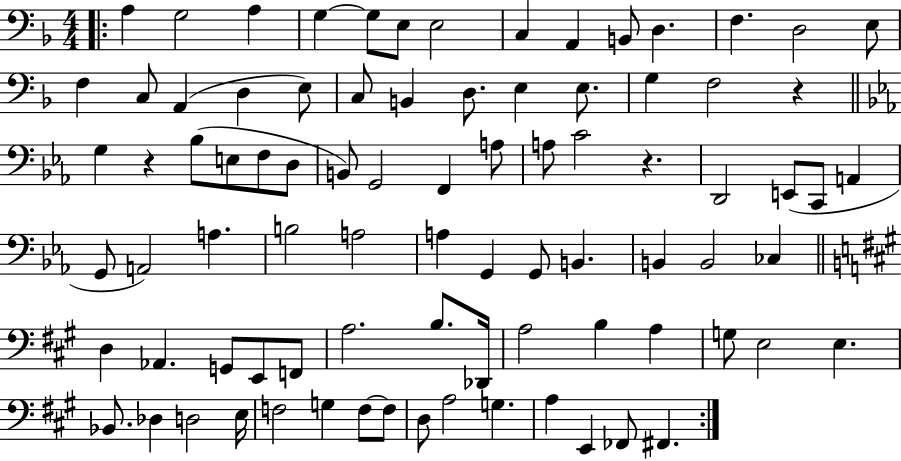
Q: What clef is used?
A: bass